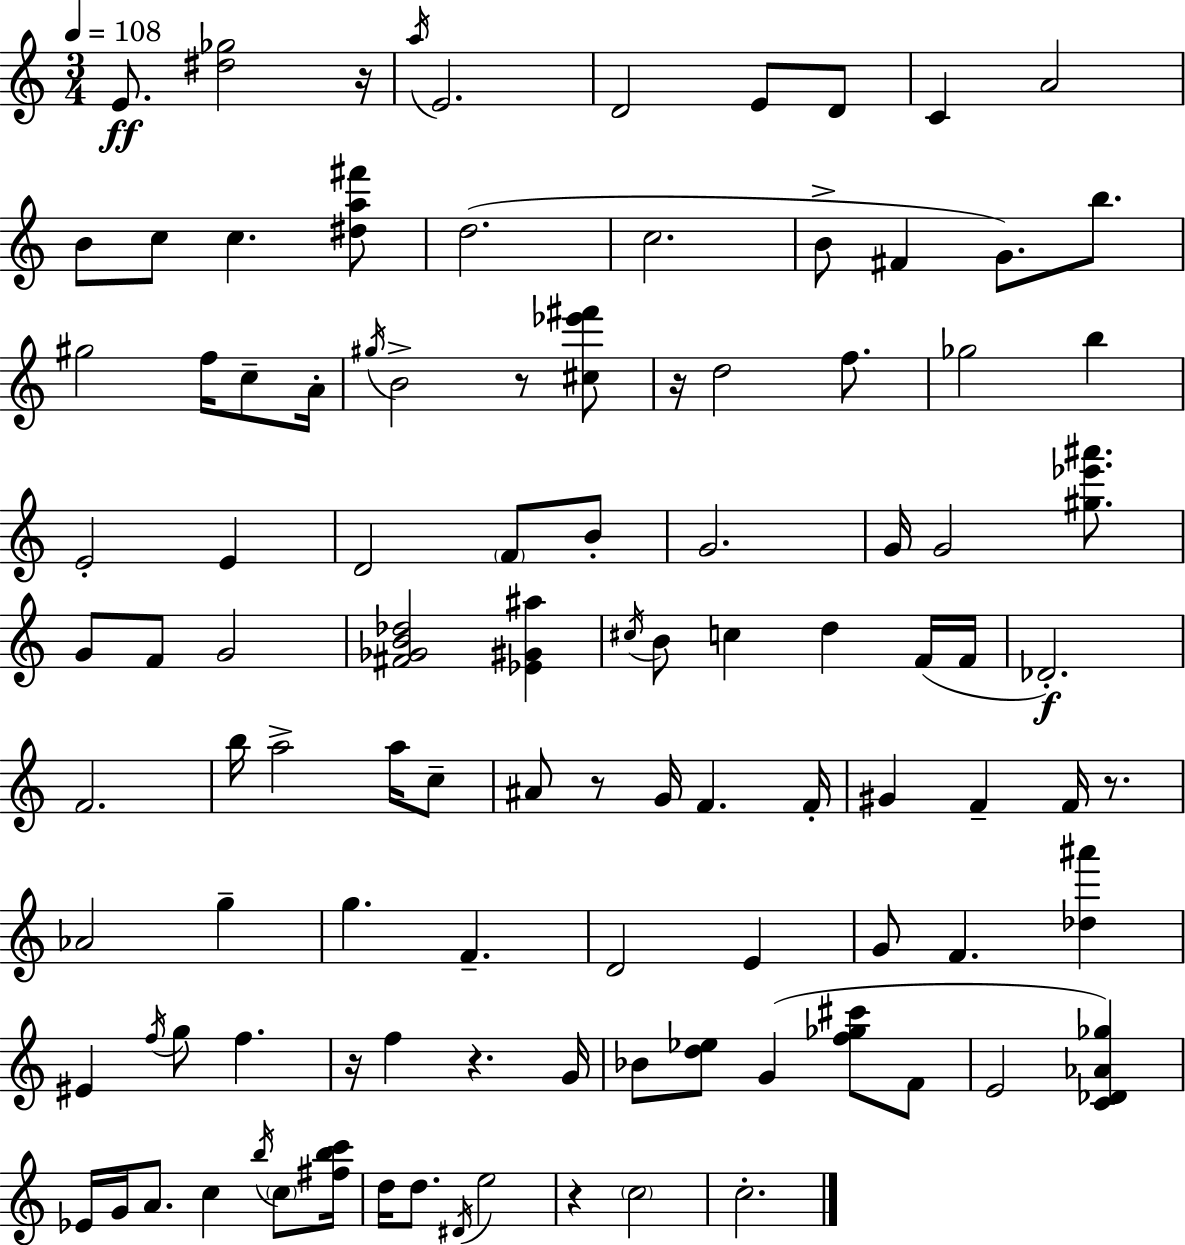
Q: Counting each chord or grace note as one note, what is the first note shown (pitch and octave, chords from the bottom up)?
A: E4